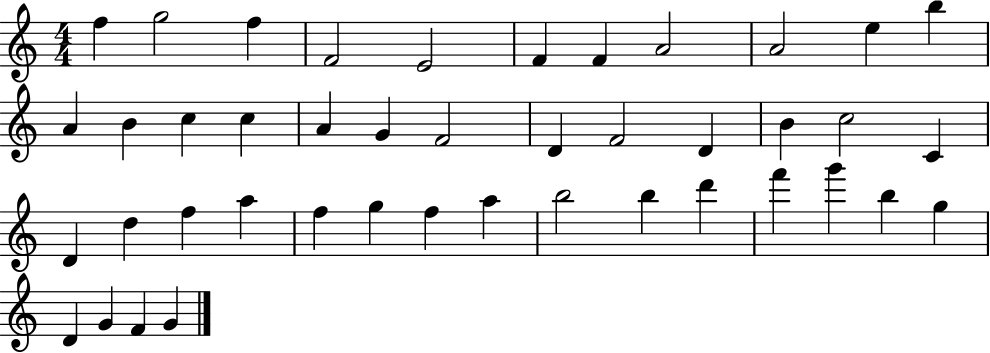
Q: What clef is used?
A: treble